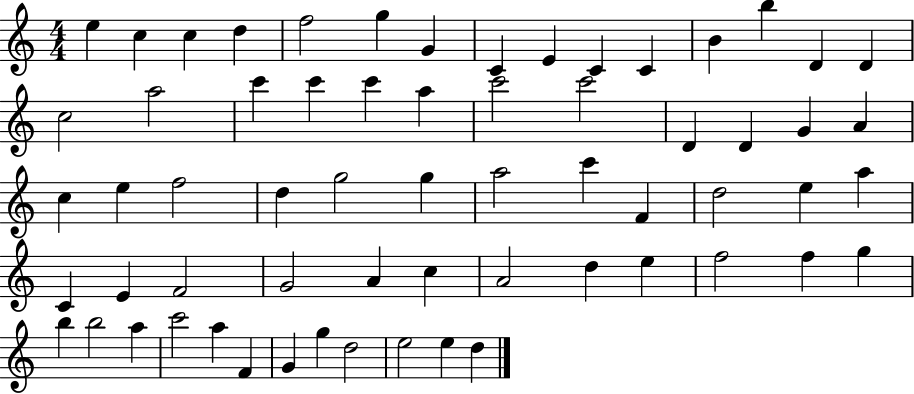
X:1
T:
M:4/4
L:1/8
K:C
e2 c2 c2 d2 | f4 g2 G2 | C2 E2 C2 C2 | B2 b2 D2 D2 |
c4 a4 | c'2 c'2 c'2 a2 | c'4 c'4 | D2 D2 G2 A2 |
c2 e2 f4 | d2 g4 g2 | a4 c'2 F2 | d4 e2 a2 |
C2 E2 F4 | G4 A2 c2 | A4 d2 e2 | f4 f2 g2 |
b2 b4 a2 | c'4 a2 F2 | G2 g2 d4 | e4 e2 d2 |]